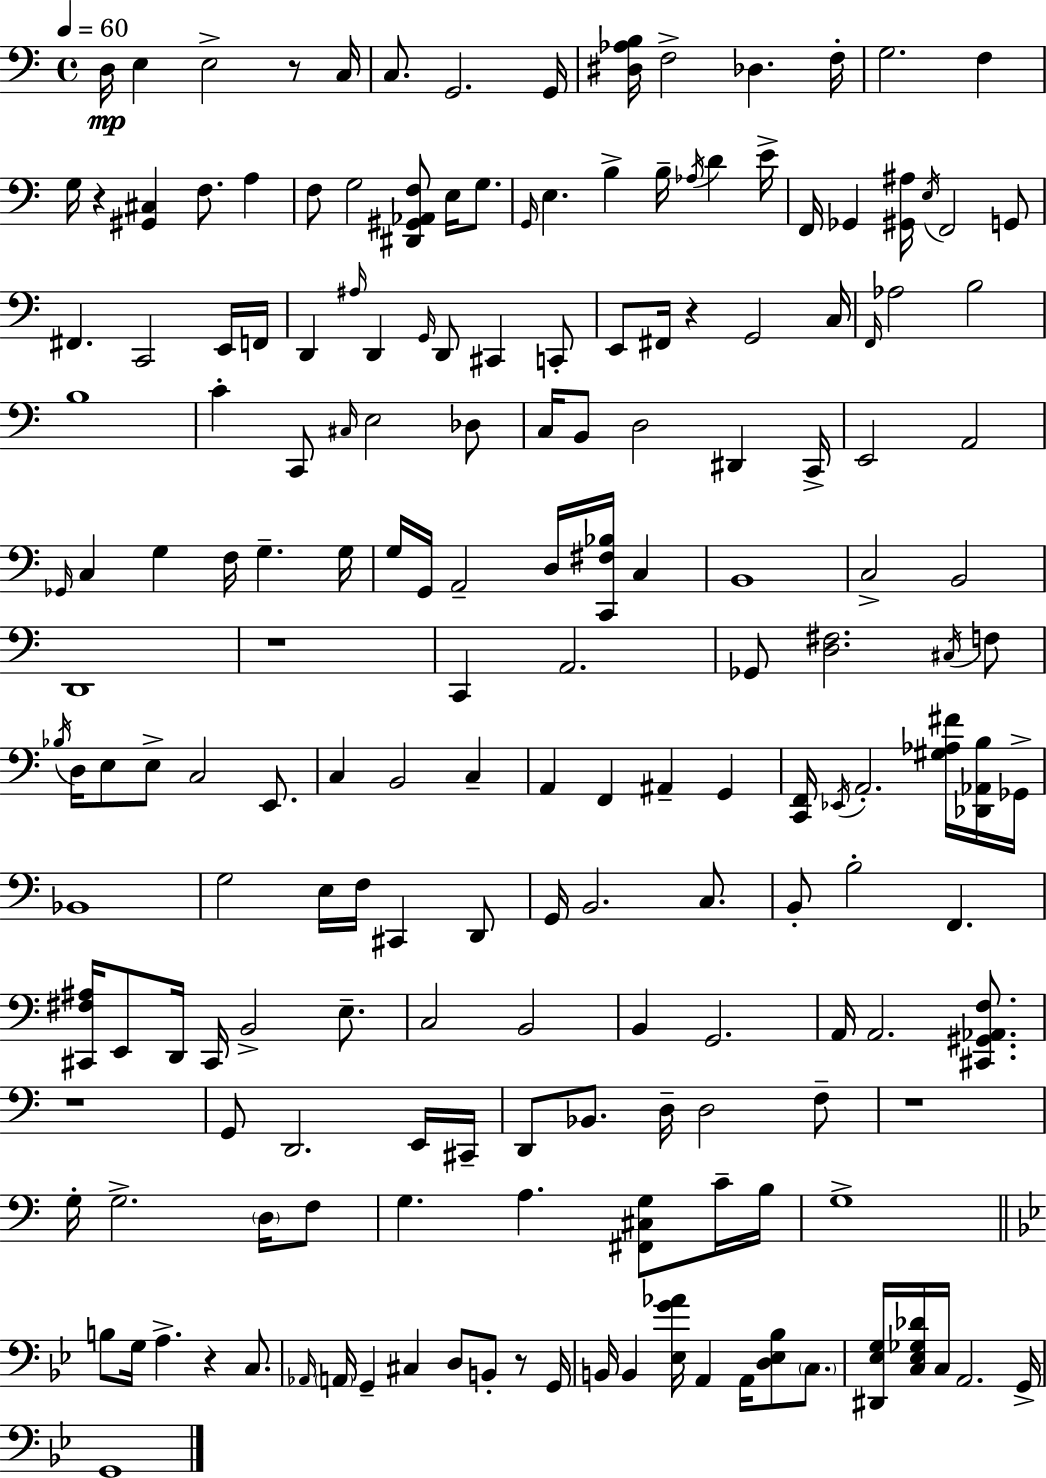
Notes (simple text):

D3/s E3/q E3/h R/e C3/s C3/e. G2/h. G2/s [D#3,Ab3,B3]/s F3/h Db3/q. F3/s G3/h. F3/q G3/s R/q [G#2,C#3]/q F3/e. A3/q F3/e G3/h [D#2,G#2,Ab2,F3]/e E3/s G3/e. {G2/s} E3/q. B3/q B3/s {Ab3/s} D4/q E4/s F2/s Gb2/q [G#2,A#3]/s {E3/s} F2/h G2/e F#2/q. C2/h E2/s F2/s D2/q {A#3/s} D2/q {G2/s} D2/e C#2/q C2/e E2/e F#2/s R/q G2/h C3/s {F2/s} Ab3/h B3/h B3/w C4/q C2/e {C#3/s} E3/h Db3/e C3/s B2/e D3/h D#2/q C2/s E2/h A2/h {Gb2/s} C3/q G3/q F3/s G3/q. G3/s G3/s G2/s A2/h D3/s [C2,F#3,Bb3]/s C3/q B2/w C3/h B2/h D2/w R/w C2/q A2/h. Gb2/e [D3,F#3]/h. {C#3/s} F3/e {Bb3/s} D3/s E3/e E3/e C3/h E2/e. C3/q B2/h C3/q A2/q F2/q A#2/q G2/q [C2,F2]/s {Eb2/s} A2/h. [G#3,Ab3,F#4]/s [Db2,Ab2,B3]/s Gb2/s Bb2/w G3/h E3/s F3/s C#2/q D2/e G2/s B2/h. C3/e. B2/e B3/h F2/q. [C#2,F#3,A#3]/s E2/e D2/s C#2/s B2/h E3/e. C3/h B2/h B2/q G2/h. A2/s A2/h. [C#2,G#2,Ab2,F3]/e. R/w G2/e D2/h. E2/s C#2/s D2/e Bb2/e. D3/s D3/h F3/e R/w G3/s G3/h. D3/s F3/e G3/q. A3/q. [F#2,C#3,G3]/e C4/s B3/s G3/w B3/e G3/s A3/q. R/q C3/e. {Ab2/s} A2/s G2/q C#3/q D3/e B2/e R/e G2/s B2/s B2/q [Eb3,G4,Ab4]/s A2/q A2/s [D3,Eb3,Bb3]/e C3/e. [D#2,Eb3,G3]/s [C3,Eb3,Gb3,Db4]/s C3/s A2/h. G2/s G2/w